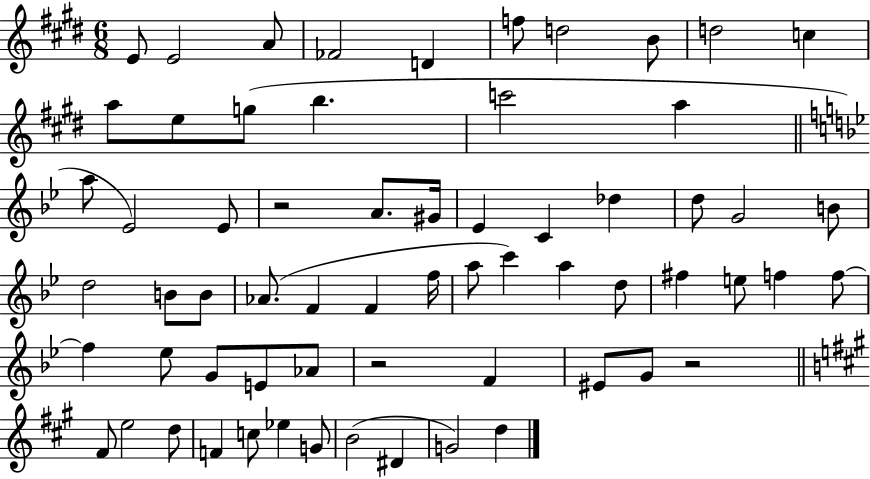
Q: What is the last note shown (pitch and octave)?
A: D5